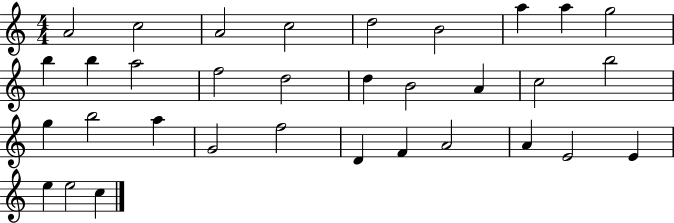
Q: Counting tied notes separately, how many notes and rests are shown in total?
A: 33